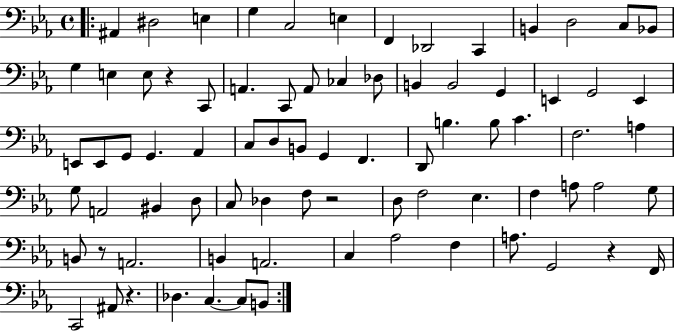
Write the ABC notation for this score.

X:1
T:
M:C
L:1/8
K:Eb clef=bass
|: ^A,,2 ^D,4 =E,2 | G,2 C,4 =E,2 | F,,2 _D,,4 C,,2 | =B,,2 D,4 C, _B,, |
G,2 =E,2 =E, z2 C,, | =A,,3 C,, =A,, _C,2 _D, | =B,,2 =B,,4 G,,2 | =E,,2 G,,4 =E,,2 |
=E,, =E,, G,, G,,3 A,,2 | C, D, =B,, G,,2 F,,3 | D,, =B,3 =B, C3 | F,6 =A,2 |
G, =A,,4 ^B,,2 D, | C, _D,2 F, z4 | D, F,4 E,3 | F,2 =A, =A,4 G, |
=B,, z =A,,6 | =B,,2 =A,,6 | C,2 A,4 F,2 | =A,3/2 G,,4 z2 F,,/2 |
C,,4 ^A,, z3 | _D,3 C,3- C, =B,, :|